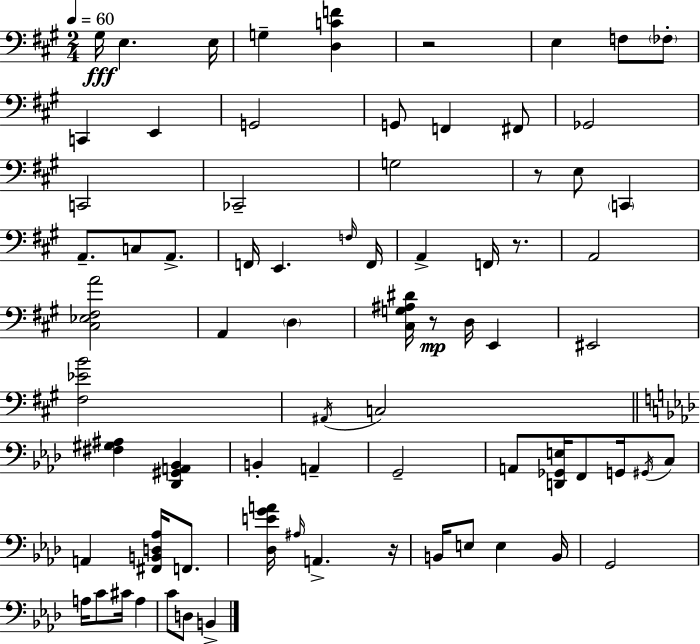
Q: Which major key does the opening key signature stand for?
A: A major